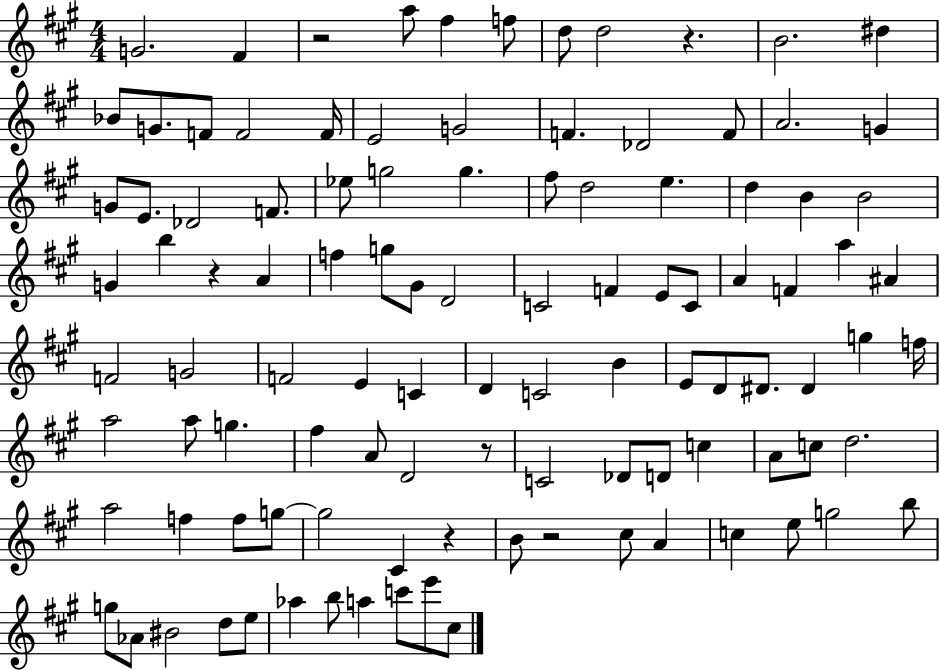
G4/h. F#4/q R/h A5/e F#5/q F5/e D5/e D5/h R/q. B4/h. D#5/q Bb4/e G4/e. F4/e F4/h F4/s E4/h G4/h F4/q. Db4/h F4/e A4/h. G4/q G4/e E4/e. Db4/h F4/e. Eb5/e G5/h G5/q. F#5/e D5/h E5/q. D5/q B4/q B4/h G4/q B5/q R/q A4/q F5/q G5/e G#4/e D4/h C4/h F4/q E4/e C4/e A4/q F4/q A5/q A#4/q F4/h G4/h F4/h E4/q C4/q D4/q C4/h B4/q E4/e D4/e D#4/e. D#4/q G5/q F5/s A5/h A5/e G5/q. F#5/q A4/e D4/h R/e C4/h Db4/e D4/e C5/q A4/e C5/e D5/h. A5/h F5/q F5/e G5/e G5/h C#4/q R/q B4/e R/h C#5/e A4/q C5/q E5/e G5/h B5/e G5/e Ab4/e B#4/h D5/e E5/e Ab5/q B5/e A5/q C6/e E6/e C#5/e